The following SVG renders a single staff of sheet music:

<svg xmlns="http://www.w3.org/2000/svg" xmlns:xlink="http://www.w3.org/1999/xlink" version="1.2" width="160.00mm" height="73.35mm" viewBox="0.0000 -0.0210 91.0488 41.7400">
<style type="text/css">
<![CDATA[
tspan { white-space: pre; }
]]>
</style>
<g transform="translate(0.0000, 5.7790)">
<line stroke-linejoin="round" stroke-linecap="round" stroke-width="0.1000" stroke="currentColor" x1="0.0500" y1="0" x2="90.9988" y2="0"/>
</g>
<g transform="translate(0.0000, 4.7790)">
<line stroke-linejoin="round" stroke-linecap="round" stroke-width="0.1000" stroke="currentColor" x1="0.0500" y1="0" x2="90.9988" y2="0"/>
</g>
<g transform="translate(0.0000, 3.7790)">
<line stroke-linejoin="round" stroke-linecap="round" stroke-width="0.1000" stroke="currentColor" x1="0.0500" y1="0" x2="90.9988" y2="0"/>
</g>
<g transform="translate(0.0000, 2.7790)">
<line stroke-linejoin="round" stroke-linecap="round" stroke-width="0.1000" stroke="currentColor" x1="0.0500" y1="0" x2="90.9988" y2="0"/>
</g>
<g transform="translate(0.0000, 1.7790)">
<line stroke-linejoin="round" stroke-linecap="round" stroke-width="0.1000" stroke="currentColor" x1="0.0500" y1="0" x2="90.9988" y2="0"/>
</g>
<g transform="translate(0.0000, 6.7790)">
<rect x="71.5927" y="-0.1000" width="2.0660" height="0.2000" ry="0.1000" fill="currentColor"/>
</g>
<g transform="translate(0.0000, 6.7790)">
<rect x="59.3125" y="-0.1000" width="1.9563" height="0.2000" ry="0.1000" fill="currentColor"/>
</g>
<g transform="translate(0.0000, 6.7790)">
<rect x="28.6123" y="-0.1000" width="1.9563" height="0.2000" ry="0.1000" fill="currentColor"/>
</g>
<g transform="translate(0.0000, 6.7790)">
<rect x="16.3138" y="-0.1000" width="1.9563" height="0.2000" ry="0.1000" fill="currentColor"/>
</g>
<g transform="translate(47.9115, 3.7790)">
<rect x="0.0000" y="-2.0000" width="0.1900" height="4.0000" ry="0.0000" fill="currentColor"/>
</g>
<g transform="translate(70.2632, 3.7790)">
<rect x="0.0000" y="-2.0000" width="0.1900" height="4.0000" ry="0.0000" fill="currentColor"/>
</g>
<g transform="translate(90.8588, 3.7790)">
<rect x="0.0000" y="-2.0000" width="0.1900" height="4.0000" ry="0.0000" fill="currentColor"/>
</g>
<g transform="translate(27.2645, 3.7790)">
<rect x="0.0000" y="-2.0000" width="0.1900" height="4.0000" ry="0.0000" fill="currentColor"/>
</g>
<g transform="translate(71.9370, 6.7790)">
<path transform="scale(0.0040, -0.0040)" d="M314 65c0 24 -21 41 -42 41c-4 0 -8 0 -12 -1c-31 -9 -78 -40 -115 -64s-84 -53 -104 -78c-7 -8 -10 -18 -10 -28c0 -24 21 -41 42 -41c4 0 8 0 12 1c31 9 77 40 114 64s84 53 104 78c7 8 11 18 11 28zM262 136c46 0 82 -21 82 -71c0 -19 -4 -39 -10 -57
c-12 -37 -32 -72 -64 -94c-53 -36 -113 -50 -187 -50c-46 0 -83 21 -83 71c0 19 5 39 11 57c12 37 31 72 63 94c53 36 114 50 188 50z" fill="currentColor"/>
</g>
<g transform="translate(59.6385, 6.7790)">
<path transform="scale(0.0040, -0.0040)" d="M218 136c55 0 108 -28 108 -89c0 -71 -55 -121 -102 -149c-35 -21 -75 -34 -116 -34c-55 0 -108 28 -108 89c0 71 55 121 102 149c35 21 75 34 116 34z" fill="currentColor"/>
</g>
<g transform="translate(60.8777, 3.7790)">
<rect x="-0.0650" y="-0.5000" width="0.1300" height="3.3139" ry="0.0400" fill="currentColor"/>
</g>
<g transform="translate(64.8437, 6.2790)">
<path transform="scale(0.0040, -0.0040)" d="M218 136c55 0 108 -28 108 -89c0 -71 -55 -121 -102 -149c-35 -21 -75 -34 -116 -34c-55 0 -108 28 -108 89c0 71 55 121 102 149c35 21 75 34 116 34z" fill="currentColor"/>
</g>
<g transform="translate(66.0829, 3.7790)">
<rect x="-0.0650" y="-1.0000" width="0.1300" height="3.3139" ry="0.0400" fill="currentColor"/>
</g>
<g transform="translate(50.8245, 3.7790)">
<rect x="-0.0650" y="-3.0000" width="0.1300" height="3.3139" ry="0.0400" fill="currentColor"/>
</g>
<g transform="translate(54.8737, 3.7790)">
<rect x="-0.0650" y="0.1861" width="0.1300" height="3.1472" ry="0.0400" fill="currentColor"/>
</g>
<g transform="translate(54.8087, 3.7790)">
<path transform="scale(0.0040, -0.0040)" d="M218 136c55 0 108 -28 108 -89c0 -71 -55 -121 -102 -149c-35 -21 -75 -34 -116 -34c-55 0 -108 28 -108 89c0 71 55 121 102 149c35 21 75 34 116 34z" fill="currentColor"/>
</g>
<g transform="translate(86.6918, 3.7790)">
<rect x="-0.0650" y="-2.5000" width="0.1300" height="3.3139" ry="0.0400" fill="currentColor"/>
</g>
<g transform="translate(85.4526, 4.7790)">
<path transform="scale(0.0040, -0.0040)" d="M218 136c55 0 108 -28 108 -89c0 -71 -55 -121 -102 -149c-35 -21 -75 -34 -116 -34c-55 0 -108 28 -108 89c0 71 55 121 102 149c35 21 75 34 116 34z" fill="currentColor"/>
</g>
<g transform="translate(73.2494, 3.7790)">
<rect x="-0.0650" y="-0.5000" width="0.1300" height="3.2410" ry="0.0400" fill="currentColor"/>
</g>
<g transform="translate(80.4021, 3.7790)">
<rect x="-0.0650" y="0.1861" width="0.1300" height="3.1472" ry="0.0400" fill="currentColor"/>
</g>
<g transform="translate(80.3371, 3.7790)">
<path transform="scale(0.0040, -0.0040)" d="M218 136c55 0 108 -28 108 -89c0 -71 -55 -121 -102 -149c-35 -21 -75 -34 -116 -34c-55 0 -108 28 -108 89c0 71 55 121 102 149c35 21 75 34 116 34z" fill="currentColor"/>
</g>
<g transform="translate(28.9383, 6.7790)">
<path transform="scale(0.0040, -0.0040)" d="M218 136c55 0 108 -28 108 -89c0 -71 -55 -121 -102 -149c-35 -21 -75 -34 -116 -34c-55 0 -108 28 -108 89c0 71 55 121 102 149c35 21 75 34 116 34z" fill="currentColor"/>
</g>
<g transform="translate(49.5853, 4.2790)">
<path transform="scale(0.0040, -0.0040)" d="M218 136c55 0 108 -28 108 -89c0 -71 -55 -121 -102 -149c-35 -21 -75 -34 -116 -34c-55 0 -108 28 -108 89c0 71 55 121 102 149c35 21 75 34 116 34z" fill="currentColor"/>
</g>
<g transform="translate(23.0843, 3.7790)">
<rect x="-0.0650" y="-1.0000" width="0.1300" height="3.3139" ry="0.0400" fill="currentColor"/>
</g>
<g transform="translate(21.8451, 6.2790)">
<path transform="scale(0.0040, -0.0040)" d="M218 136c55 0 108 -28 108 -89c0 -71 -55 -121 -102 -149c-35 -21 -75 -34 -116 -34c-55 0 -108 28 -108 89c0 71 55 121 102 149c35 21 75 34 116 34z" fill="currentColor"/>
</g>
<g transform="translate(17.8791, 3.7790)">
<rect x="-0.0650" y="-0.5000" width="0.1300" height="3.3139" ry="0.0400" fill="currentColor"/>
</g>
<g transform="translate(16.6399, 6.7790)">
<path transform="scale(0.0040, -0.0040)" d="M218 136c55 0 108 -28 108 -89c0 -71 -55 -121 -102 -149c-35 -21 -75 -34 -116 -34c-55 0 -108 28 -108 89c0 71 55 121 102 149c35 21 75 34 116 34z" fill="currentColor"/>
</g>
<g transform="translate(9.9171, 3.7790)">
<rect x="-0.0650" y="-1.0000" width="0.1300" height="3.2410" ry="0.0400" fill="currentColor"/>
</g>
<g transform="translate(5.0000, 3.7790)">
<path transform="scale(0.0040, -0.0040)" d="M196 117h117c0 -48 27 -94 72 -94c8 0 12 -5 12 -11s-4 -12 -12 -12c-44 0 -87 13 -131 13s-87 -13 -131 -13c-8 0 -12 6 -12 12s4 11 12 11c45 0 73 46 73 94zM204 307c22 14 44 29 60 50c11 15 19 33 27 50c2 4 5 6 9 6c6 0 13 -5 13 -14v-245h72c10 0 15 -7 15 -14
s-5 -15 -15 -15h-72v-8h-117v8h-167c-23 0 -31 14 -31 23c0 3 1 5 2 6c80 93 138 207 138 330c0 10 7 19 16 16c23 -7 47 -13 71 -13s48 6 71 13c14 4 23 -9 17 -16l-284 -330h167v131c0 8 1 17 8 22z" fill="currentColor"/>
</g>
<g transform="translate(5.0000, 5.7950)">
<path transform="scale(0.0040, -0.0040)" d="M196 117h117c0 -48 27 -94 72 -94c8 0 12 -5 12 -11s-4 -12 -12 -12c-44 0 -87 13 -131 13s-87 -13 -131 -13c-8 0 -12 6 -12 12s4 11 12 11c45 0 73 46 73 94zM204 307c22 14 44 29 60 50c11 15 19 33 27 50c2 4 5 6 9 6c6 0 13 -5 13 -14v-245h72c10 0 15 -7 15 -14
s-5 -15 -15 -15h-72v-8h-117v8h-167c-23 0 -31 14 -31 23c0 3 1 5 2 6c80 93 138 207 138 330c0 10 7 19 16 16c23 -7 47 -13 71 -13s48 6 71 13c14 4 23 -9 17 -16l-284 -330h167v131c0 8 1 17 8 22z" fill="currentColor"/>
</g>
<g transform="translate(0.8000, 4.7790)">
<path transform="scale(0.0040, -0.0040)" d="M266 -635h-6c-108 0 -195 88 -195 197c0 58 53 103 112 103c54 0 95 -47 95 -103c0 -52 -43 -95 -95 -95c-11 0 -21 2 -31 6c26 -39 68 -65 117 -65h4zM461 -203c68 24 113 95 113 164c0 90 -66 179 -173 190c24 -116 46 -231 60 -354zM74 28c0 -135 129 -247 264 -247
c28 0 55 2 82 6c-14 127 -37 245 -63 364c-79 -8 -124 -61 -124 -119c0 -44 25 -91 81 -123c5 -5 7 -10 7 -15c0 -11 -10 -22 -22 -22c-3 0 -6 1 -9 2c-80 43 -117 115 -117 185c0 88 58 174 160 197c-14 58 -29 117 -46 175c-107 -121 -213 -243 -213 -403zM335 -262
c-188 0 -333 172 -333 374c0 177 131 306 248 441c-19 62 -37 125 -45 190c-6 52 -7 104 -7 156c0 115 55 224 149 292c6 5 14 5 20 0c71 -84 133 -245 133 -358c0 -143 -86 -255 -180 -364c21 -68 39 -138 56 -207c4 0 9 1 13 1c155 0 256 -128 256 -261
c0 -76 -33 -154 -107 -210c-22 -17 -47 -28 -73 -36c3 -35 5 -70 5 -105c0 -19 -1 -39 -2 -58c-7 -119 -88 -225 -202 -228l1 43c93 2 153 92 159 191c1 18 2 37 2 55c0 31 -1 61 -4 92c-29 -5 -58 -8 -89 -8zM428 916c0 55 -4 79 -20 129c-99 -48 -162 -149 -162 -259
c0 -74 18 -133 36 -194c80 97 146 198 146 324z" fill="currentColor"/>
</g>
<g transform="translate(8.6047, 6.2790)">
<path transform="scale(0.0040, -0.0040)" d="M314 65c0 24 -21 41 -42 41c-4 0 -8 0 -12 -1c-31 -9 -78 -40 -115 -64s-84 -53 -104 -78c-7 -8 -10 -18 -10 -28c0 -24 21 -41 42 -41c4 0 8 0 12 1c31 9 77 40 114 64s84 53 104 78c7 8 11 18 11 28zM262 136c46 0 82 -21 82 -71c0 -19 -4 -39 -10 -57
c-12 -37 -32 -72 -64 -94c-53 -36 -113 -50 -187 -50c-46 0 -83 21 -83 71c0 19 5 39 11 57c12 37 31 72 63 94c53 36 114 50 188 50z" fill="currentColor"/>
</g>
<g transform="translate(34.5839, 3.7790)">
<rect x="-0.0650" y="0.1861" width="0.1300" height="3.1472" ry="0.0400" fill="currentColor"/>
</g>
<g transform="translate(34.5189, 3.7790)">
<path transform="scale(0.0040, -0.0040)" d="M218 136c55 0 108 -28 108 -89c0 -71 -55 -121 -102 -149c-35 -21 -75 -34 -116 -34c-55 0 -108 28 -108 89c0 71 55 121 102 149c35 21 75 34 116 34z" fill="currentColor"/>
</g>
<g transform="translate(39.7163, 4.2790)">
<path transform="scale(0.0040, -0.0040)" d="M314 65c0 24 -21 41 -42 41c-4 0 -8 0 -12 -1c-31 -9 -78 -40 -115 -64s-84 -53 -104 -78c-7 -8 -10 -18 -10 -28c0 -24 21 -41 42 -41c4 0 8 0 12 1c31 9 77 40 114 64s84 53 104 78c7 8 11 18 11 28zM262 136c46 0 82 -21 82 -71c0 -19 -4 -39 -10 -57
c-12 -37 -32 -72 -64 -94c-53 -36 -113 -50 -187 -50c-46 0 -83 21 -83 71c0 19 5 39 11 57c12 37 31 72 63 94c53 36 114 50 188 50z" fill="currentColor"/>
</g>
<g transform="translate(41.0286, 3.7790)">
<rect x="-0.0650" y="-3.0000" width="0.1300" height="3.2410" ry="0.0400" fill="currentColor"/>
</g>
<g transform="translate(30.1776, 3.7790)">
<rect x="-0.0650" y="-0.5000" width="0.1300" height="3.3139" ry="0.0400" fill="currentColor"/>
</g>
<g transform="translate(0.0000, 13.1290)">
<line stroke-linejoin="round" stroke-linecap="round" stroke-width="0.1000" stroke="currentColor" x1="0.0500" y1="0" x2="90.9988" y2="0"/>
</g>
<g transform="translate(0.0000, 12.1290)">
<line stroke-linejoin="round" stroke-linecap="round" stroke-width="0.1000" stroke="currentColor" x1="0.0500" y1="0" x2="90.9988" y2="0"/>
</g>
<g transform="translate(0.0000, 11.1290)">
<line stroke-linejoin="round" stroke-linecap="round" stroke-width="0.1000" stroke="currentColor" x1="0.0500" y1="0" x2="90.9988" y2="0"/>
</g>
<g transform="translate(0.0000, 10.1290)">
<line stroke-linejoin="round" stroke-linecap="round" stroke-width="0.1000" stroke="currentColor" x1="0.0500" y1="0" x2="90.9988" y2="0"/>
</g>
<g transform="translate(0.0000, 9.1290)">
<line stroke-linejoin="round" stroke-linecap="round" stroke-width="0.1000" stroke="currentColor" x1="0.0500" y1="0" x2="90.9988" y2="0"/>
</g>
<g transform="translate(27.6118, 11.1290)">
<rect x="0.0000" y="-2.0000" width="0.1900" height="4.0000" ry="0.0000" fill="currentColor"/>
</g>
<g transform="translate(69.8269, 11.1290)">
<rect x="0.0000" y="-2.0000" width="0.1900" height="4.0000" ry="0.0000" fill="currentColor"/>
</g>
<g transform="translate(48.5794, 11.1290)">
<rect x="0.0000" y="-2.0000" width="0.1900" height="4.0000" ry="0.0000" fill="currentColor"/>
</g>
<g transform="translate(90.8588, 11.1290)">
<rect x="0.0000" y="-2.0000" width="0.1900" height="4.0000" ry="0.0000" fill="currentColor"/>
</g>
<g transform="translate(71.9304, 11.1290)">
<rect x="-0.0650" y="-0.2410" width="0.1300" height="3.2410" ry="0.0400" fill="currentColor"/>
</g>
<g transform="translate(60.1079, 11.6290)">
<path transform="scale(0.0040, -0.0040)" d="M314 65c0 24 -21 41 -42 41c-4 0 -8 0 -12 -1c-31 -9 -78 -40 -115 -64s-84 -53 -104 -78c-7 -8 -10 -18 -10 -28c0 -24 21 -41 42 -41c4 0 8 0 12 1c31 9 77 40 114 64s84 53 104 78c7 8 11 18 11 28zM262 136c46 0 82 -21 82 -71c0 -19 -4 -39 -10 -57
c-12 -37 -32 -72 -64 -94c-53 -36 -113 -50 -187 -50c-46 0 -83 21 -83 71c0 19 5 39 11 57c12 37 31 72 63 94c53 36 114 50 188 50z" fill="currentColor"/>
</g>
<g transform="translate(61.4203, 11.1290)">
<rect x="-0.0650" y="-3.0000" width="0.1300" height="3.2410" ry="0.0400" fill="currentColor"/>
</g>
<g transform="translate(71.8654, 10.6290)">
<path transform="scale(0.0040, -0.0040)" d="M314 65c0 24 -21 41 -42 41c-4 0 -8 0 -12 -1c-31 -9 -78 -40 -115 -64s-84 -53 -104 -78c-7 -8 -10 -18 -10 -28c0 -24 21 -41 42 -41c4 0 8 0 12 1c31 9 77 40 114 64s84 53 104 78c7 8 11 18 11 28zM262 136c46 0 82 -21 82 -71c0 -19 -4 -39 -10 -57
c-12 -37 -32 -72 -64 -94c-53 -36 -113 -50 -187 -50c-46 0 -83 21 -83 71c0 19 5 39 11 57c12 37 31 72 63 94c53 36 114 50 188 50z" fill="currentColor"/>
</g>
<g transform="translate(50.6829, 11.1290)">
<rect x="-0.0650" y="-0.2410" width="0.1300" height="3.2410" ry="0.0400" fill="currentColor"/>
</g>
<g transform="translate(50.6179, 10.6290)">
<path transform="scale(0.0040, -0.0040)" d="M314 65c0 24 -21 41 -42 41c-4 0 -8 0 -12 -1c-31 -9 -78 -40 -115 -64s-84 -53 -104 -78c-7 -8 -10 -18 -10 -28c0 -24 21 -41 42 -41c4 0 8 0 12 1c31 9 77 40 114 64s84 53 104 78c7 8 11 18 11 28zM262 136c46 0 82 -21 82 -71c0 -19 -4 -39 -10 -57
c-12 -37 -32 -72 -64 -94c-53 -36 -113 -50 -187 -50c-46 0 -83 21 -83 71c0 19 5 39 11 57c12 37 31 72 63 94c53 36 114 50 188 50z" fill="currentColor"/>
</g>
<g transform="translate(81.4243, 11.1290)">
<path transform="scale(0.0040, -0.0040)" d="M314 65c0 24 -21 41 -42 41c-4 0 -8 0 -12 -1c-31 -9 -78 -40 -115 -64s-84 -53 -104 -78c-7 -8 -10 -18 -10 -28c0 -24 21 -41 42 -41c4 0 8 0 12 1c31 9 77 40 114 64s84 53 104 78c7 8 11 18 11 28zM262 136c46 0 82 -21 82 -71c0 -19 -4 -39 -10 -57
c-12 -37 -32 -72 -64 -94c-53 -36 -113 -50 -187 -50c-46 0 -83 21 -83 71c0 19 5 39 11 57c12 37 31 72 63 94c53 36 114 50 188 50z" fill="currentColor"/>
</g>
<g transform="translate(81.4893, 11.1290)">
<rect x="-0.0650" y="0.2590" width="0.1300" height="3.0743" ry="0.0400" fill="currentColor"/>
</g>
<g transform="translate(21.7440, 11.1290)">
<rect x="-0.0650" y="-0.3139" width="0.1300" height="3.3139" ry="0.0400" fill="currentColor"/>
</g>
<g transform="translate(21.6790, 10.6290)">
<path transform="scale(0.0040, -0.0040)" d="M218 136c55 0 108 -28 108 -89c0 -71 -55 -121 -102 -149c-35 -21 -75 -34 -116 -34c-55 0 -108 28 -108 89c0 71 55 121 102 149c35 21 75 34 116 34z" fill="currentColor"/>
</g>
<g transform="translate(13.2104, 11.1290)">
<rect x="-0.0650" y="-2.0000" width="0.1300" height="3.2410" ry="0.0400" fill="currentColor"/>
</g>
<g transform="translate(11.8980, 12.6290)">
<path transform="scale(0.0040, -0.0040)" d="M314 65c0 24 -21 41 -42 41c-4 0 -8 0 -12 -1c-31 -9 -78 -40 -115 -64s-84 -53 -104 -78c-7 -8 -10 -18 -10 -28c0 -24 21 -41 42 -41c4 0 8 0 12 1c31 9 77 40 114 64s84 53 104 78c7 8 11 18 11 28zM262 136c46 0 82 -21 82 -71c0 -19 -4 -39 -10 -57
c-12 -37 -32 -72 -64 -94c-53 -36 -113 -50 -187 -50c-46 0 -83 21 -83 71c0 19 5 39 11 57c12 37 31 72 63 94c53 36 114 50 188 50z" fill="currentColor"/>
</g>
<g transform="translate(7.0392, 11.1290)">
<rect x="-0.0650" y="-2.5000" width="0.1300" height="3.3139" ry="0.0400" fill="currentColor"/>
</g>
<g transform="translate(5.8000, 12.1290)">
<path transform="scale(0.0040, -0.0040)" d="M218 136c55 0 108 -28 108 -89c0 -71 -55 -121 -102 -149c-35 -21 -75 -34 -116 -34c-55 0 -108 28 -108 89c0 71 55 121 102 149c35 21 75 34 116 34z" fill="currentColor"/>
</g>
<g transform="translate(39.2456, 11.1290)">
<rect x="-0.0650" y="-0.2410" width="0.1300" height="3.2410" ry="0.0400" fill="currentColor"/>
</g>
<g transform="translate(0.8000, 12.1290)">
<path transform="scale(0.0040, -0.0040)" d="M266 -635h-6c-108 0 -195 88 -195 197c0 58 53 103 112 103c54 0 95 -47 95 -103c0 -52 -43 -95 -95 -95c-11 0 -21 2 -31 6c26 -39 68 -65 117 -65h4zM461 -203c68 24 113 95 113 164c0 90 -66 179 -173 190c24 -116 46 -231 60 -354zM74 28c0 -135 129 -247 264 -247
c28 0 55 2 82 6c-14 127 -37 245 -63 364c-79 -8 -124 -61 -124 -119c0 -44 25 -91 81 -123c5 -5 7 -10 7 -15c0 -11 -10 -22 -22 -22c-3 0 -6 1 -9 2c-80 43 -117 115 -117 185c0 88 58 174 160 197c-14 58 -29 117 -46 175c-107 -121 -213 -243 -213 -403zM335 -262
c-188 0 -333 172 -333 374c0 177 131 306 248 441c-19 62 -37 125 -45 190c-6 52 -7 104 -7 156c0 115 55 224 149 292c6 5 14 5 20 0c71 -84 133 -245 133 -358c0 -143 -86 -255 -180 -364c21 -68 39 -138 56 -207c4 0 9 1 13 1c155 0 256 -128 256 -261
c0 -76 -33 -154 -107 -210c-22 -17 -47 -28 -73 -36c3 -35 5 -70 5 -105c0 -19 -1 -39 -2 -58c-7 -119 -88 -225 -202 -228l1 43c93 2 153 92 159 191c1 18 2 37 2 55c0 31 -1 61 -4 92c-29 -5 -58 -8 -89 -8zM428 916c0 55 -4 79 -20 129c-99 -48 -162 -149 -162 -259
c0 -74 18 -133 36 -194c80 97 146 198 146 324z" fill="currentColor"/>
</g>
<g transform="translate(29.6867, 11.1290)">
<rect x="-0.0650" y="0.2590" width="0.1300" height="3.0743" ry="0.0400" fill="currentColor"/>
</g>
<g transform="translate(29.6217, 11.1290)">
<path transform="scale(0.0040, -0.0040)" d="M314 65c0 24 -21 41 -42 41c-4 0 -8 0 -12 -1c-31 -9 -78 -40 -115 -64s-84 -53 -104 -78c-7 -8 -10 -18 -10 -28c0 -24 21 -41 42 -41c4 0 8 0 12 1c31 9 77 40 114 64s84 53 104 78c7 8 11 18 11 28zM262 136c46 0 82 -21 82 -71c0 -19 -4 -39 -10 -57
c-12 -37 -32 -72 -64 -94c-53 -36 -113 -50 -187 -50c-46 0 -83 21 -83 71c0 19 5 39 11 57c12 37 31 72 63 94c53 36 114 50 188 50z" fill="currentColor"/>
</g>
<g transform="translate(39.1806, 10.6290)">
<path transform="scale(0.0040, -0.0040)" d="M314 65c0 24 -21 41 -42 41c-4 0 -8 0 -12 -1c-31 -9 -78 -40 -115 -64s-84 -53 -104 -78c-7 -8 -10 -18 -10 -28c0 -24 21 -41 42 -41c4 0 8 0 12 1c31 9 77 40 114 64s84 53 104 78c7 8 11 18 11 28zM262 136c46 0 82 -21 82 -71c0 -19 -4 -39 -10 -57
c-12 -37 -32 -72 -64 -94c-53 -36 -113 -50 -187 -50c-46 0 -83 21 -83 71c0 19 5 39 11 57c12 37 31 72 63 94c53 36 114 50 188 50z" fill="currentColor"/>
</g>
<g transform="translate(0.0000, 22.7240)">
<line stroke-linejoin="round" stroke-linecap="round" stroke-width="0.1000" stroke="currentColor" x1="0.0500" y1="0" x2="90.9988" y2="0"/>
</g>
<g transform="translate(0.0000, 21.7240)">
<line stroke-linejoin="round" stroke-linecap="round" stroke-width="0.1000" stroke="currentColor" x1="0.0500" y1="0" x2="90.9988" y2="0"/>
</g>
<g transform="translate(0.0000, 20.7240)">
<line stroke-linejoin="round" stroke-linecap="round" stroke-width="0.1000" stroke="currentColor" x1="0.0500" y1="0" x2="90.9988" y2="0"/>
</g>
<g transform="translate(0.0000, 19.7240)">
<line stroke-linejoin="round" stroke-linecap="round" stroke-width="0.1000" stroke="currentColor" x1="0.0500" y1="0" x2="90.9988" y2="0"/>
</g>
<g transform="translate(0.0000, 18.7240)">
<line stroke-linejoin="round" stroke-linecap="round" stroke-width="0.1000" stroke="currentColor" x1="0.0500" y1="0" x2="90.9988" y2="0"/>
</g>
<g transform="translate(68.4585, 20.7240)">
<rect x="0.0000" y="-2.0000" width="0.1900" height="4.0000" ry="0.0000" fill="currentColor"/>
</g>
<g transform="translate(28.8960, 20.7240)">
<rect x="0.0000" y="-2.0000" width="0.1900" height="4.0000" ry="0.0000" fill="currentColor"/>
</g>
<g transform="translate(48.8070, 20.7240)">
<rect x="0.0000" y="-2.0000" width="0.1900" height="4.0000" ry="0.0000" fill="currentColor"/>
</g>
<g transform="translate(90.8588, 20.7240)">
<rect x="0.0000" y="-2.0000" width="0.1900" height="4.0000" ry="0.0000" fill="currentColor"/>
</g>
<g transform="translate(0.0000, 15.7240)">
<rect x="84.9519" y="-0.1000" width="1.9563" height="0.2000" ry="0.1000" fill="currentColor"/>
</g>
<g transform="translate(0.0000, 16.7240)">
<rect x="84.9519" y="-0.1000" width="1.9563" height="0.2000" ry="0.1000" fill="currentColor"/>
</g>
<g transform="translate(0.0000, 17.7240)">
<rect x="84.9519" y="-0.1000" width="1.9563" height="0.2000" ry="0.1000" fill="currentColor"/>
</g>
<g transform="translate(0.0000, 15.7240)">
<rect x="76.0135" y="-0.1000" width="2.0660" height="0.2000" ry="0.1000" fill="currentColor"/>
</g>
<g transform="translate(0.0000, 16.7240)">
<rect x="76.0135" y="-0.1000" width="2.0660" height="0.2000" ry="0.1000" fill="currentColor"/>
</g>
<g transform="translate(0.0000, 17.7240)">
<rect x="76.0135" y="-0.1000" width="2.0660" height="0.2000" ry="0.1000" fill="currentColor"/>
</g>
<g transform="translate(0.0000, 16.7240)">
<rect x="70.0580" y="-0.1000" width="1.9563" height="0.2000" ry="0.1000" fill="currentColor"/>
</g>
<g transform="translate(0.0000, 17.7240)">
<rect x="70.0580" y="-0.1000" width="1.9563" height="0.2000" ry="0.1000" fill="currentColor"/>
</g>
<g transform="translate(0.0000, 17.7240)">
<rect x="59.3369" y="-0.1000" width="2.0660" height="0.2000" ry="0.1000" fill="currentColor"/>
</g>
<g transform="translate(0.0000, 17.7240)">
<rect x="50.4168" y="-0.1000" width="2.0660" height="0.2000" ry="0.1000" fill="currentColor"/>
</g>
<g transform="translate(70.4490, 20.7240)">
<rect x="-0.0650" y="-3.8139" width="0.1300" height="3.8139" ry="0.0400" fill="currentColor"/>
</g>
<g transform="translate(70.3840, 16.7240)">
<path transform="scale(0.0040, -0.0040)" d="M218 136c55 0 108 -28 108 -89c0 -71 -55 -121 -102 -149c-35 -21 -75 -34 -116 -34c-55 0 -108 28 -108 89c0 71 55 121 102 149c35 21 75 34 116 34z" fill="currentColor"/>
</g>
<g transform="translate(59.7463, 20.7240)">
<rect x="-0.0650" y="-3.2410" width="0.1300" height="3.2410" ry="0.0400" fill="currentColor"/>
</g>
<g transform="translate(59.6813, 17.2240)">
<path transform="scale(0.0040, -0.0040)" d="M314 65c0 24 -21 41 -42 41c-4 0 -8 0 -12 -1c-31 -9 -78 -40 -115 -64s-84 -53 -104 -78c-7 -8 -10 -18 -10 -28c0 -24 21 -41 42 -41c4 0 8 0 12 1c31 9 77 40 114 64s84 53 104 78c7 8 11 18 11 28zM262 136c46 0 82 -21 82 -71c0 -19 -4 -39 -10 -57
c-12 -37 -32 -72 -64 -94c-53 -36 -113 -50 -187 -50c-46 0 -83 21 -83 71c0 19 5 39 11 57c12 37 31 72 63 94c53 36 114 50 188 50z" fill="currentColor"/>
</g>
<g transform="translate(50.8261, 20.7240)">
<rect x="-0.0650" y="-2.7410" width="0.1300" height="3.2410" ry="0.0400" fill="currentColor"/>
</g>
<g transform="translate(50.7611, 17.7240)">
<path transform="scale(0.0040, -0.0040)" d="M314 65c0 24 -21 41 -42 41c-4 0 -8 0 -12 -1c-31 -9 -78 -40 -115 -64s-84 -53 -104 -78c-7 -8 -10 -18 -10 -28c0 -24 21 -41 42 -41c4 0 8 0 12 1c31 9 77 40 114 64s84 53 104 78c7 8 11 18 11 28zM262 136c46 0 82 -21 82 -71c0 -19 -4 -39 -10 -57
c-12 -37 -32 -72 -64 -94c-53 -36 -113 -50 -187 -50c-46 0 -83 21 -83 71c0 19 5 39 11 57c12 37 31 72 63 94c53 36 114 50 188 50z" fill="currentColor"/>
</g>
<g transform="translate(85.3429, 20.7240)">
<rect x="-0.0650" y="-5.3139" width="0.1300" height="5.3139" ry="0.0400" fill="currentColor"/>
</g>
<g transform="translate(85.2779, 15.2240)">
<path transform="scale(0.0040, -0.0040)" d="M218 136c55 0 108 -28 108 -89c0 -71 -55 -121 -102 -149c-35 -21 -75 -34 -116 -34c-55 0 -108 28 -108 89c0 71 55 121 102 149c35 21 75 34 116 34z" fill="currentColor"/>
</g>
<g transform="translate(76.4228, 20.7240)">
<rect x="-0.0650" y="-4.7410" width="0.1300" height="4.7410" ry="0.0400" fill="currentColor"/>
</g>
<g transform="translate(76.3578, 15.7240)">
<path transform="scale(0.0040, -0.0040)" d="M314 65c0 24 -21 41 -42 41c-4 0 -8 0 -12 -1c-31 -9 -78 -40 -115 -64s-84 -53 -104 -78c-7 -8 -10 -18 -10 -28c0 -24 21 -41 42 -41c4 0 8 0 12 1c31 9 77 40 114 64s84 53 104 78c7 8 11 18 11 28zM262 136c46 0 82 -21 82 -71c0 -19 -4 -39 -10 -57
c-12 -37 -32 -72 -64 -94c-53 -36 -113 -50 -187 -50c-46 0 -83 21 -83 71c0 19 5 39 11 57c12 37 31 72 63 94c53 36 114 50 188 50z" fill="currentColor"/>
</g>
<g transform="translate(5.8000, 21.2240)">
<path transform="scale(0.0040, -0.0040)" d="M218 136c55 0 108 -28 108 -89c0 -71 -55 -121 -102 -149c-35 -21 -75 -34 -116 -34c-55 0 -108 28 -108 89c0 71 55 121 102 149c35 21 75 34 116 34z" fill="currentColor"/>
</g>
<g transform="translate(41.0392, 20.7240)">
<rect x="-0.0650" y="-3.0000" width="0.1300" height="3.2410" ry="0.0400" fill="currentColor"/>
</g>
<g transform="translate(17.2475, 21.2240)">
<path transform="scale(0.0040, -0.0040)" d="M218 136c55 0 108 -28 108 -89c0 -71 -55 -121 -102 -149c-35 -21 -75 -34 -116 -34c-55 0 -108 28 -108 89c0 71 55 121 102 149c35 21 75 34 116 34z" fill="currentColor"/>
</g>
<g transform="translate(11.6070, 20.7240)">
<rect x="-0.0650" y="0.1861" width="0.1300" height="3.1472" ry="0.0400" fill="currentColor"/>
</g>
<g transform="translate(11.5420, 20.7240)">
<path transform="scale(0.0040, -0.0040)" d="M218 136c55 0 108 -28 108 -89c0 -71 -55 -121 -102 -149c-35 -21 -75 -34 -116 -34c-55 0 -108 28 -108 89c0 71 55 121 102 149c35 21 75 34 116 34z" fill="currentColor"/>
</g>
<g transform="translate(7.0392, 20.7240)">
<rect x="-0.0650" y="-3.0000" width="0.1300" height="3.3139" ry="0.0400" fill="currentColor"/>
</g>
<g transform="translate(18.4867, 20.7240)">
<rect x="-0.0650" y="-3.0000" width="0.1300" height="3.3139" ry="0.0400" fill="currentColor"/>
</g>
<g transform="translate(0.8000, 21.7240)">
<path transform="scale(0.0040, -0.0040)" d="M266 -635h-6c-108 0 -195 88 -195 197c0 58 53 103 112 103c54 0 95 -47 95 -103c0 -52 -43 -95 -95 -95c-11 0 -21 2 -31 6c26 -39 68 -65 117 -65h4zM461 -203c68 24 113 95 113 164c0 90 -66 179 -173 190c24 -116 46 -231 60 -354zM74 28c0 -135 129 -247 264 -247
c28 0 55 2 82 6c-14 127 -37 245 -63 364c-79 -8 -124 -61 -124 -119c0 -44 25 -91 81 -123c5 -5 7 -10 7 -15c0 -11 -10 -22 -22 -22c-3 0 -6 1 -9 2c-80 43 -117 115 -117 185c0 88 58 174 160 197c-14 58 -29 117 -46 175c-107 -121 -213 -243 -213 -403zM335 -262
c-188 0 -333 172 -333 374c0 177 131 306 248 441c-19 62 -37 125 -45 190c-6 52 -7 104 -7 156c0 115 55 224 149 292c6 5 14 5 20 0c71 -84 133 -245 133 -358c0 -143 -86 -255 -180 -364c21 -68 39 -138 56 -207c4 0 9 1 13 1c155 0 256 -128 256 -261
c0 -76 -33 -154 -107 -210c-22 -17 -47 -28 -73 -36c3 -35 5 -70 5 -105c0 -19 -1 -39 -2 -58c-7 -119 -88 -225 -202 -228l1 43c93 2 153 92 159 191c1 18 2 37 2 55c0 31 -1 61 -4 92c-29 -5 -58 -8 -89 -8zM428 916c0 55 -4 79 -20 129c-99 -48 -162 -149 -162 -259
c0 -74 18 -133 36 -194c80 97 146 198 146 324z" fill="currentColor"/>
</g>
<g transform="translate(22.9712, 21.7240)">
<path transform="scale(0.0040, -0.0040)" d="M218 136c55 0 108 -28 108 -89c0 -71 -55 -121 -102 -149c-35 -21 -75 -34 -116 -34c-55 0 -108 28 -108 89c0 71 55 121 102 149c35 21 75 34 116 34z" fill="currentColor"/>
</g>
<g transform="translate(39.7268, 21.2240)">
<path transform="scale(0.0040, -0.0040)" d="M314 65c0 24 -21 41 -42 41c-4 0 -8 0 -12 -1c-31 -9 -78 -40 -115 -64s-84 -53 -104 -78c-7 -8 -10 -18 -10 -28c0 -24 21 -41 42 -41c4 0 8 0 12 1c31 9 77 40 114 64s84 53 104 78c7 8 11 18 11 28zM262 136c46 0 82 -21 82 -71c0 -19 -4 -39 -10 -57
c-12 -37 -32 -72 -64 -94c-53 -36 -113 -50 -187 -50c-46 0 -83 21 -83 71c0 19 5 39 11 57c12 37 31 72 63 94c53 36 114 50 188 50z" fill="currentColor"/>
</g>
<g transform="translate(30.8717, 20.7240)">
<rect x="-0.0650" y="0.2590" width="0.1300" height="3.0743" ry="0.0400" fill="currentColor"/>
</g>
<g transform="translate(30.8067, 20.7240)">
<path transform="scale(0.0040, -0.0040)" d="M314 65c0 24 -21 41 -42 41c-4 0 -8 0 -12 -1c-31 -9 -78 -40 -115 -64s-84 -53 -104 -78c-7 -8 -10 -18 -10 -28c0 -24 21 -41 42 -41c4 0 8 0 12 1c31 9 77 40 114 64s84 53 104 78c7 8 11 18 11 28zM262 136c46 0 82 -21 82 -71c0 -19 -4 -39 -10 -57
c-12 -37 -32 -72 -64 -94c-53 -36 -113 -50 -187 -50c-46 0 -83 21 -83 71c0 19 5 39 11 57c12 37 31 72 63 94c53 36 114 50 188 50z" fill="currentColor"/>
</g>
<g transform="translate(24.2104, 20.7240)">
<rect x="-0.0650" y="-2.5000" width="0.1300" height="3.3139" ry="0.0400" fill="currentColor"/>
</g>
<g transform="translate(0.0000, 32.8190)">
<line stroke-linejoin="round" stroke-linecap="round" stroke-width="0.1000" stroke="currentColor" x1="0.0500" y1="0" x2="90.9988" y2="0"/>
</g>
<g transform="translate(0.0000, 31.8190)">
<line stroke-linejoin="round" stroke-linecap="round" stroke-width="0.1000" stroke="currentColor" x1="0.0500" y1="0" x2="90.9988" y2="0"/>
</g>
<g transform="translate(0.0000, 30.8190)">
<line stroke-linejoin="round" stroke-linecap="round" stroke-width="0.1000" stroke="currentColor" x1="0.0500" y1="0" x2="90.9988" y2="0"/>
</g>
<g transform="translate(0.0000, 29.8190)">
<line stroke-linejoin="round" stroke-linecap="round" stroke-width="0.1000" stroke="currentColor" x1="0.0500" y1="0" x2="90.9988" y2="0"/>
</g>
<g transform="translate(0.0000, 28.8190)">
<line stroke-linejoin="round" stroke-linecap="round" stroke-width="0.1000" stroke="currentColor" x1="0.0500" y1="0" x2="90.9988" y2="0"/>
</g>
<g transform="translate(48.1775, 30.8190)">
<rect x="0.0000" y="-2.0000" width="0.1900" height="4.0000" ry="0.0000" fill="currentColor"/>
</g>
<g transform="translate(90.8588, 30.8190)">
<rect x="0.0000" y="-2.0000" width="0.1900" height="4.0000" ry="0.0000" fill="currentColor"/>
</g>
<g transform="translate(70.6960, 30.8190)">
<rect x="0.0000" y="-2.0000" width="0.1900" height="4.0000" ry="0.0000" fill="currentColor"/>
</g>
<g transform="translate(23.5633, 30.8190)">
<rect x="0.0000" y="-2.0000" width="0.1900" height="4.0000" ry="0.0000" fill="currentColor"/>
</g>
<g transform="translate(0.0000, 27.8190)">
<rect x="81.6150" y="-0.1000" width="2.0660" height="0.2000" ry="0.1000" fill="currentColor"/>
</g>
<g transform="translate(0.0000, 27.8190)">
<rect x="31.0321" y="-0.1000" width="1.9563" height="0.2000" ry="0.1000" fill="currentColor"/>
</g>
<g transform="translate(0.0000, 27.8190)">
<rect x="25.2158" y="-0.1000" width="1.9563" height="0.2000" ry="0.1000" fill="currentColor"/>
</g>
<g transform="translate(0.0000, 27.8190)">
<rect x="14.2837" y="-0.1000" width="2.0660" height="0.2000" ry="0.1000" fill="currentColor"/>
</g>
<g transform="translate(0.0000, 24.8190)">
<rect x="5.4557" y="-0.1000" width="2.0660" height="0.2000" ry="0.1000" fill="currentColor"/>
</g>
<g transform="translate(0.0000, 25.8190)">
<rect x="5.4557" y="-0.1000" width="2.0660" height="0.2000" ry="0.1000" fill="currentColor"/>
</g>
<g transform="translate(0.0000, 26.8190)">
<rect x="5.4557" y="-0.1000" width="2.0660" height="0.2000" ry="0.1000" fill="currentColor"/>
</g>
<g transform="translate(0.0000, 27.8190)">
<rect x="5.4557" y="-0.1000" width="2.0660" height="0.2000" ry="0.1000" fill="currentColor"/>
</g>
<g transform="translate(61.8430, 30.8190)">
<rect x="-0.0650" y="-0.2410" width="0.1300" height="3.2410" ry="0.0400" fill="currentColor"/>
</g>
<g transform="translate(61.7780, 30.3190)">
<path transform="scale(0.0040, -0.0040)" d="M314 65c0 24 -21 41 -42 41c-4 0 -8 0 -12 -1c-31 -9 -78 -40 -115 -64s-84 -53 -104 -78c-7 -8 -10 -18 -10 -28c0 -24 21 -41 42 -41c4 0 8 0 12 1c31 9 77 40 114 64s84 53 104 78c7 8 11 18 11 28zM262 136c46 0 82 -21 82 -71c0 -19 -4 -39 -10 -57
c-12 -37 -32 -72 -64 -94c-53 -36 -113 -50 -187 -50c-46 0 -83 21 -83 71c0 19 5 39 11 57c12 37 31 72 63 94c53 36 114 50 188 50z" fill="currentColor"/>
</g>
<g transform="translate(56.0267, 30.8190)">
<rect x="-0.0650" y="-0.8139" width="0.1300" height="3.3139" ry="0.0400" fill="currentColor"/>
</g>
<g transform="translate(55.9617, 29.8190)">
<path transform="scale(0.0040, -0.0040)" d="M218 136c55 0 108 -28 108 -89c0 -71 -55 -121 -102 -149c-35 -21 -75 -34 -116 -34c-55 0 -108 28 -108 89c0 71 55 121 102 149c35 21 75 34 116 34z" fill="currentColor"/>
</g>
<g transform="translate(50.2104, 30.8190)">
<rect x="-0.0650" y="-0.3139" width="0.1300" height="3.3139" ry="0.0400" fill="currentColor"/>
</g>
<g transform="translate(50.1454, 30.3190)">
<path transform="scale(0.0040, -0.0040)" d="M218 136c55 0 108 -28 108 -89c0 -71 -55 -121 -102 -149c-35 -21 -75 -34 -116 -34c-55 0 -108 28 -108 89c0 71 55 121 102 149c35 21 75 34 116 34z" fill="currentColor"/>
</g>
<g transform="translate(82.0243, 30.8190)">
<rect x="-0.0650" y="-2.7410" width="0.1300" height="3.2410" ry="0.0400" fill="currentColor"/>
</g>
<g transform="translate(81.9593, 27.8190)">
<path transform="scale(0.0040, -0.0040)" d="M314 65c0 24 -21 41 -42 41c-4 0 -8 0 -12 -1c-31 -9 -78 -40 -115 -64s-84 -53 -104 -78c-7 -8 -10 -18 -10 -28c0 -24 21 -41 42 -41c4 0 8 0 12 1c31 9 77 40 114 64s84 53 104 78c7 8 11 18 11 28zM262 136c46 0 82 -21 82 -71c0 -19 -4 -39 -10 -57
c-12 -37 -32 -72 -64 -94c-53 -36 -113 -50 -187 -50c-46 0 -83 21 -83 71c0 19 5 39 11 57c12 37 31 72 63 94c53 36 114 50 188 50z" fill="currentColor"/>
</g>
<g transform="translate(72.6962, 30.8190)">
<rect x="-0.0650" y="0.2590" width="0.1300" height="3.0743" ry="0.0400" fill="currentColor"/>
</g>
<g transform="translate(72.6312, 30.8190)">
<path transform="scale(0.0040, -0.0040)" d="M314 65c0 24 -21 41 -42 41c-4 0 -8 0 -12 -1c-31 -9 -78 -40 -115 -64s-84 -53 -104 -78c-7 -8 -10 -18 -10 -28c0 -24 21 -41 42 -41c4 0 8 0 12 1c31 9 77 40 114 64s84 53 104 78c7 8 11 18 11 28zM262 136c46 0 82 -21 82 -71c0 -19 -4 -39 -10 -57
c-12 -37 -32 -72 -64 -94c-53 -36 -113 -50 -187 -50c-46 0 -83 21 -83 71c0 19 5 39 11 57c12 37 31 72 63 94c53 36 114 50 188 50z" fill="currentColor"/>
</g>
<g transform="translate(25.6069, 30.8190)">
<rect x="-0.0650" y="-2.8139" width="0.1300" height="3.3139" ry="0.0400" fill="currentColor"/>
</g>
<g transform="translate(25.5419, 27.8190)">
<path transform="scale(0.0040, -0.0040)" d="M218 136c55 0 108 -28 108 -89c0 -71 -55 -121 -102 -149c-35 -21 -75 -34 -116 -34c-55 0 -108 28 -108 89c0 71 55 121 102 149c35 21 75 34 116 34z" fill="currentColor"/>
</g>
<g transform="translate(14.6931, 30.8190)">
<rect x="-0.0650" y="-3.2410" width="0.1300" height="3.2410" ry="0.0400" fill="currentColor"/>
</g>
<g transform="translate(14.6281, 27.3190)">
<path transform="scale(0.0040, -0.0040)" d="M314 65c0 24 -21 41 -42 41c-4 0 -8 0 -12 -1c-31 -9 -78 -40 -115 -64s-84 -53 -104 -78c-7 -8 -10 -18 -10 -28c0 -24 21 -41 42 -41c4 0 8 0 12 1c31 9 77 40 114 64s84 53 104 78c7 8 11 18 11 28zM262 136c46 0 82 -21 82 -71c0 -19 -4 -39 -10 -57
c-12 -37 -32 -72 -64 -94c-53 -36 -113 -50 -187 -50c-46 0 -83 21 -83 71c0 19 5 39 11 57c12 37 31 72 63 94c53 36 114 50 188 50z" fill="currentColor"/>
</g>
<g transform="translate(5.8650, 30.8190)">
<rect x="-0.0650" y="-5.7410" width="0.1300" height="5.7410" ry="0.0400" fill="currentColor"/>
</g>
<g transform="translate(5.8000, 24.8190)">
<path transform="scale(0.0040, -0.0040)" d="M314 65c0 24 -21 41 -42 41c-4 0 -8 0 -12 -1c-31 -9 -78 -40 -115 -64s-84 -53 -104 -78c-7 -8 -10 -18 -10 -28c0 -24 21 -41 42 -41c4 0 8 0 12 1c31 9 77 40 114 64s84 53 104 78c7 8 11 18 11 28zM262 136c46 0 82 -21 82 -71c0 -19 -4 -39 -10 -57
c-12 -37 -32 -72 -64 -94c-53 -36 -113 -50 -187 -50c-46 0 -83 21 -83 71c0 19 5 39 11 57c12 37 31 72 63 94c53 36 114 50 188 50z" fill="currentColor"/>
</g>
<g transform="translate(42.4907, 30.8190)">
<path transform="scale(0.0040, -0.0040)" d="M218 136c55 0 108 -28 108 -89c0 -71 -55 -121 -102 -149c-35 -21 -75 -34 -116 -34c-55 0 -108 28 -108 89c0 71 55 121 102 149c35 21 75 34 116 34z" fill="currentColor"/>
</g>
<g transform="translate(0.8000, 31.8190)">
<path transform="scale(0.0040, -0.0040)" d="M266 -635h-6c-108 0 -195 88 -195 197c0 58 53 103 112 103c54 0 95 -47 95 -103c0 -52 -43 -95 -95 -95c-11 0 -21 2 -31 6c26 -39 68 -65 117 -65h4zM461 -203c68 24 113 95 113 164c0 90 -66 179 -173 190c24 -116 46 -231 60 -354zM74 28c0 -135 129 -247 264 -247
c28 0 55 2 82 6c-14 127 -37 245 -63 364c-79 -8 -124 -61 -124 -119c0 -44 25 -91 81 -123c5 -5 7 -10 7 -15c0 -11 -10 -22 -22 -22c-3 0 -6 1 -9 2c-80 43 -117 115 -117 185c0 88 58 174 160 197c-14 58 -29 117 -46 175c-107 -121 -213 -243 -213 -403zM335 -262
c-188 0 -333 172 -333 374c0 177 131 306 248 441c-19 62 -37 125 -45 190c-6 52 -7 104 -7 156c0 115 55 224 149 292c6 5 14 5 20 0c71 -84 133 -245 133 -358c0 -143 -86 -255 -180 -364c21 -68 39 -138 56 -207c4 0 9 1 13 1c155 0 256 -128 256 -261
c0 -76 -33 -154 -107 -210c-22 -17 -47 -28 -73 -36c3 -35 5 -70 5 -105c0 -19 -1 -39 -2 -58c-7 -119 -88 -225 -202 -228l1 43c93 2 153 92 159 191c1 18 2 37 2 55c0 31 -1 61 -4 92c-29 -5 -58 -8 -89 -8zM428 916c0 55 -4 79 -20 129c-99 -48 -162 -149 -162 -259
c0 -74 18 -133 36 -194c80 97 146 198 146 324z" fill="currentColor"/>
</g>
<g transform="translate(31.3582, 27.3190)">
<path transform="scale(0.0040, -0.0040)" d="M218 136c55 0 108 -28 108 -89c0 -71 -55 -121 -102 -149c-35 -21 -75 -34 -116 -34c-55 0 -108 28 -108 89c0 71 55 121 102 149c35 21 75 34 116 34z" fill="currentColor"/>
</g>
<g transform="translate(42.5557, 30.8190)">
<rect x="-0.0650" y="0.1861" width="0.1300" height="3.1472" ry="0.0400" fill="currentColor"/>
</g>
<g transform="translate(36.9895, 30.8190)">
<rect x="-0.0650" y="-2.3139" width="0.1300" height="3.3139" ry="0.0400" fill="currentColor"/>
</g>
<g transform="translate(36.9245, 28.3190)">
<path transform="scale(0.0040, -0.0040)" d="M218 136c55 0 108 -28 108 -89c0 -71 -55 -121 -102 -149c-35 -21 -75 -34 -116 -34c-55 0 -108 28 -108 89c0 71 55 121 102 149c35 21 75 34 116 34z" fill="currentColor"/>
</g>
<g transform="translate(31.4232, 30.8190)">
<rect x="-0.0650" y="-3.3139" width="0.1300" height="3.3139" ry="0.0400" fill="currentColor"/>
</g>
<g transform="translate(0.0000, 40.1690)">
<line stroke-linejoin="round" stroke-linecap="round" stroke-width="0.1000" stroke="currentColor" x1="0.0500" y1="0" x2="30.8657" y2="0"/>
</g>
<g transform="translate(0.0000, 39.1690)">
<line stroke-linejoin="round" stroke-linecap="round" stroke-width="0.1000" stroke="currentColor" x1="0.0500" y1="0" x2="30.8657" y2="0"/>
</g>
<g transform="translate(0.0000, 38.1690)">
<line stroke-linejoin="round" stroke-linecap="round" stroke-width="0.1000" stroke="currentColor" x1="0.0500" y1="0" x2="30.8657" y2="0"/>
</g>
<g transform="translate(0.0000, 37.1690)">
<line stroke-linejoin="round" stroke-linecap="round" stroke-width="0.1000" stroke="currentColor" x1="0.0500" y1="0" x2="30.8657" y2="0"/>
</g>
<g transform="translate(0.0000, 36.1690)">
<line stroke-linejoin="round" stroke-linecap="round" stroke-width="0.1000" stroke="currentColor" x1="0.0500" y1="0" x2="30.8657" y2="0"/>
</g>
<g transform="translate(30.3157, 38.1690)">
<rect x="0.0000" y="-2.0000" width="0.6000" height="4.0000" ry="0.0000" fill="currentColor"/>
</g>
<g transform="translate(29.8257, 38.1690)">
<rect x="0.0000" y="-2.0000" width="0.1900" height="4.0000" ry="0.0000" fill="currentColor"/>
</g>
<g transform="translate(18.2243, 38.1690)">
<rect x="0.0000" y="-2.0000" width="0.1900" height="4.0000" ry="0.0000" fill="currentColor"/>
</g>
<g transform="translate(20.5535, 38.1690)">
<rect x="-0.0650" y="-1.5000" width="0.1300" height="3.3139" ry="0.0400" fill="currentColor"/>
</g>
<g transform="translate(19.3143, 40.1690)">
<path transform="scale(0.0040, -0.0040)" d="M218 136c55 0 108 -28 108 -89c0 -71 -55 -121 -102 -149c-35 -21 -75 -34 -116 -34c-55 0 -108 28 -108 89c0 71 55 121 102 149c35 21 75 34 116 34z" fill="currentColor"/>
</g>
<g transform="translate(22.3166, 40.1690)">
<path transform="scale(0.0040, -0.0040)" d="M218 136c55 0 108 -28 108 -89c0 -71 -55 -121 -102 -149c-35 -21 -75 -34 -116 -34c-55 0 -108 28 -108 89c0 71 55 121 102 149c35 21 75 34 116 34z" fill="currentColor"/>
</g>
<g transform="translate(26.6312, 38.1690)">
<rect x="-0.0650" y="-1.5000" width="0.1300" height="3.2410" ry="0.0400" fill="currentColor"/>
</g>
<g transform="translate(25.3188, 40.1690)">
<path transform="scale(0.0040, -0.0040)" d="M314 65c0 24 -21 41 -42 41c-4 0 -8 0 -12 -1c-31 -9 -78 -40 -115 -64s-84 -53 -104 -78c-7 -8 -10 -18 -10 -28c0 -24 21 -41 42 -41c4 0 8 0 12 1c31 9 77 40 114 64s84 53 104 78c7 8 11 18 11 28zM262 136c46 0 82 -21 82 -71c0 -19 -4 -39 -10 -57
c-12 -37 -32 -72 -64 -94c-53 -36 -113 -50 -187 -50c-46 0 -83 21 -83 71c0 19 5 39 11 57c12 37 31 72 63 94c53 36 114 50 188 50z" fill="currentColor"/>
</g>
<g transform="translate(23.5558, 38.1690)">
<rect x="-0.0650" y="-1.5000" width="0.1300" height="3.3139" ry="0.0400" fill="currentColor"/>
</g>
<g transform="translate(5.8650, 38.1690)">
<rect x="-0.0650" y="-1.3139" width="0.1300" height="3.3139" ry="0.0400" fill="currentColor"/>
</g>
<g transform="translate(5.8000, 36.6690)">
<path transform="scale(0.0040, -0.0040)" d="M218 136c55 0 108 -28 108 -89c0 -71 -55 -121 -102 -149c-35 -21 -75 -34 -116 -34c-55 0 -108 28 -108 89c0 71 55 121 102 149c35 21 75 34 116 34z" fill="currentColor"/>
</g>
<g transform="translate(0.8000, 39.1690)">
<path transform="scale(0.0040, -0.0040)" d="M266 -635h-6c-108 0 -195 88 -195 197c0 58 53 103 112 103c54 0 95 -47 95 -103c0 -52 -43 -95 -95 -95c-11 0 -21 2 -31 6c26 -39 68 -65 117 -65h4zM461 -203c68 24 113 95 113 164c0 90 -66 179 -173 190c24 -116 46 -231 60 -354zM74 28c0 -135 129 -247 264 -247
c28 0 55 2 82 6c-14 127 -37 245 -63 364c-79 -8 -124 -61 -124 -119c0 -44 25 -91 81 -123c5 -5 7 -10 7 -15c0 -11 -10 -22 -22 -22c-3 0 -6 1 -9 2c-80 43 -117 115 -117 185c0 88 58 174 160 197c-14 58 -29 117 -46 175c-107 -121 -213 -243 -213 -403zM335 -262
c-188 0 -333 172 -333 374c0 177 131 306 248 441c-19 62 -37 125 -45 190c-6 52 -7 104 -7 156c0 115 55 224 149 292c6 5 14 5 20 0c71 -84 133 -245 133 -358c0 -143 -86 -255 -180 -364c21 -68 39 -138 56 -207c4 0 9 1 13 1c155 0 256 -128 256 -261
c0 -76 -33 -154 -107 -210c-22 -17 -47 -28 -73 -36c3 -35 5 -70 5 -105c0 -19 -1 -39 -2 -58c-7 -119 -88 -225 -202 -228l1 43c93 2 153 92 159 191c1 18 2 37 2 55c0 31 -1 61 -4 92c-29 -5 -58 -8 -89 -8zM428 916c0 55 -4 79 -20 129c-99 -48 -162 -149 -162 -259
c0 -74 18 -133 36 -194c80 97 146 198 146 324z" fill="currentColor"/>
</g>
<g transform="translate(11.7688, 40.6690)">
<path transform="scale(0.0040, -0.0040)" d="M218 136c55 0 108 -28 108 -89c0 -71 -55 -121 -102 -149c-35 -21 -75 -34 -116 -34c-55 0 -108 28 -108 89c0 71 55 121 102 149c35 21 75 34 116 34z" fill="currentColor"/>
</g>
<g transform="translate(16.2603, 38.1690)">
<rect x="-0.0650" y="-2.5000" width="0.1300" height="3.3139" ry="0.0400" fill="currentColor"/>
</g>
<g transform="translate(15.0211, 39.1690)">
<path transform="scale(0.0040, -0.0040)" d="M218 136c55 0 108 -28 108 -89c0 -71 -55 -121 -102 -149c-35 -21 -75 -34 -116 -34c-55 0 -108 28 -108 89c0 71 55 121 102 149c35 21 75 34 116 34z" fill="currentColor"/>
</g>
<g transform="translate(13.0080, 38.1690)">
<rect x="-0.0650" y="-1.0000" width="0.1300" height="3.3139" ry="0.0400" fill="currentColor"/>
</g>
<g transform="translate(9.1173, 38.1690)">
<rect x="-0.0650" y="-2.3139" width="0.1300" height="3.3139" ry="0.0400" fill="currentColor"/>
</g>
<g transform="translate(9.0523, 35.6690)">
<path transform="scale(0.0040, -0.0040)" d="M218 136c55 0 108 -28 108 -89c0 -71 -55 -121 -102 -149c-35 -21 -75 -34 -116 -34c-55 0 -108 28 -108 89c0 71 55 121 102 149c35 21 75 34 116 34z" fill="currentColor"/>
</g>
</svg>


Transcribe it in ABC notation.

X:1
T:
M:4/4
L:1/8
K:C
D4 C2 D2 | C2 B2 A4 | A2 B2 C2 D2 | C4 B2 G2 |
G2 F4 c2 | B4 c4 | c4 A4 | c4 B4 |
A2 B2 A2 G2 | B4 A4 | a4 b4 | c'2 e'4 f'2 |
g'4 b4 | a2 b2 g2 B2 | c2 d2 c4 | B4 a4 |
e2 g2 D2 G2 | E2 E2 E4 |]